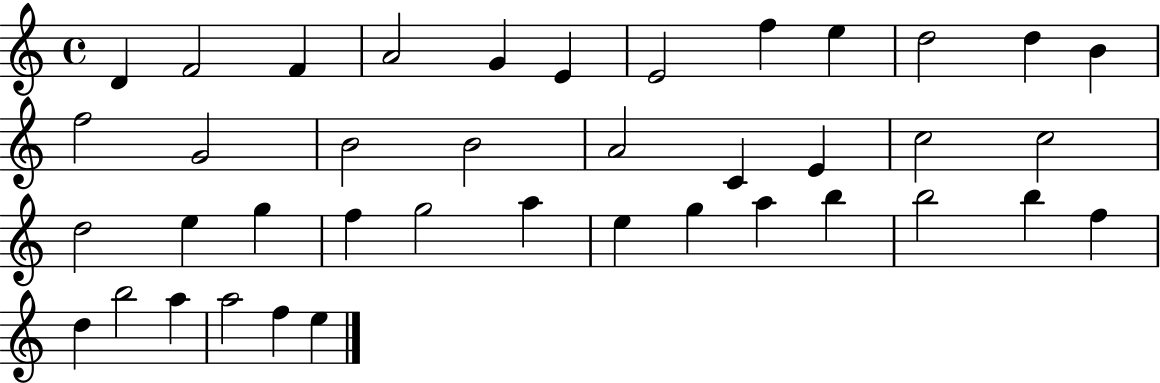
{
  \clef treble
  \time 4/4
  \defaultTimeSignature
  \key c \major
  d'4 f'2 f'4 | a'2 g'4 e'4 | e'2 f''4 e''4 | d''2 d''4 b'4 | \break f''2 g'2 | b'2 b'2 | a'2 c'4 e'4 | c''2 c''2 | \break d''2 e''4 g''4 | f''4 g''2 a''4 | e''4 g''4 a''4 b''4 | b''2 b''4 f''4 | \break d''4 b''2 a''4 | a''2 f''4 e''4 | \bar "|."
}